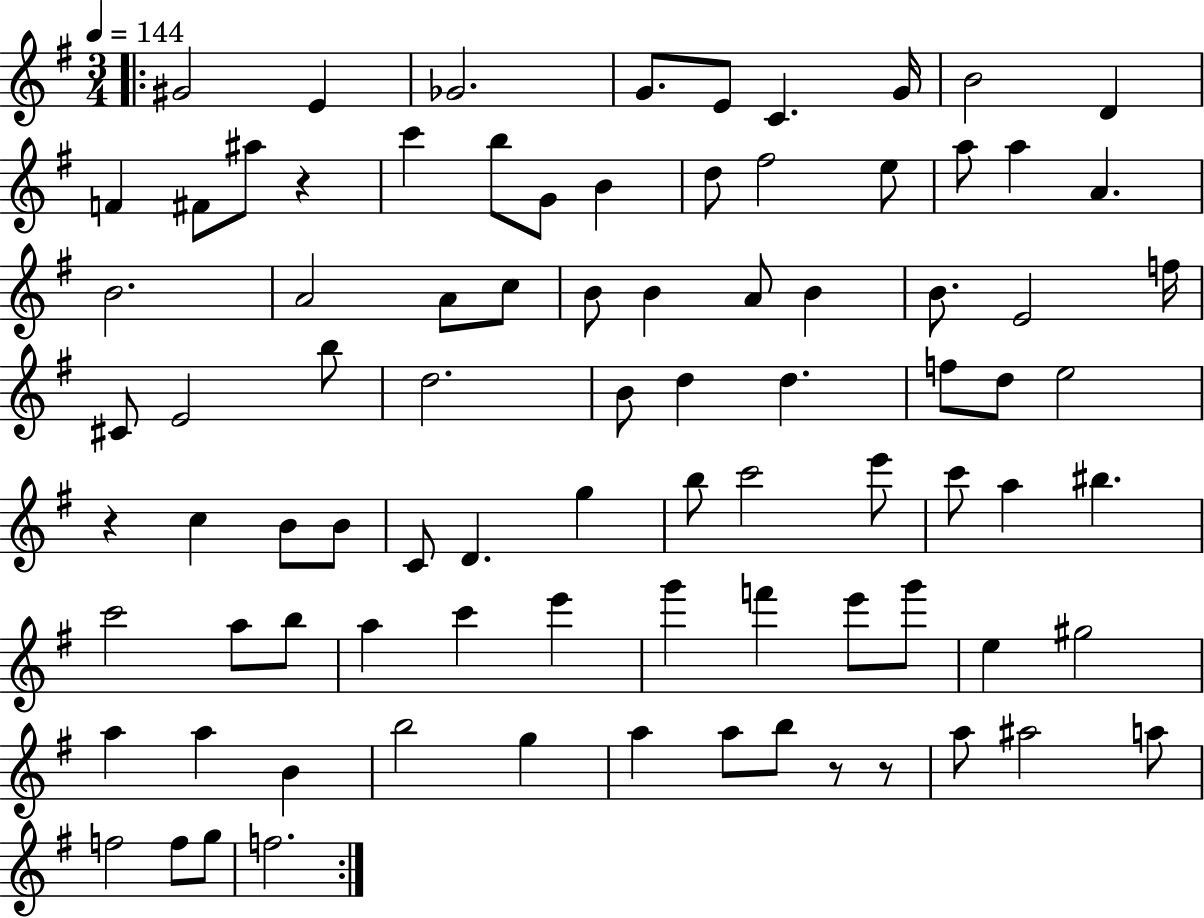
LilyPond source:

{
  \clef treble
  \numericTimeSignature
  \time 3/4
  \key g \major
  \tempo 4 = 144
  \repeat volta 2 { \bar ".|:" gis'2 e'4 | ges'2. | g'8. e'8 c'4. g'16 | b'2 d'4 | \break f'4 fis'8 ais''8 r4 | c'''4 b''8 g'8 b'4 | d''8 fis''2 e''8 | a''8 a''4 a'4. | \break b'2. | a'2 a'8 c''8 | b'8 b'4 a'8 b'4 | b'8. e'2 f''16 | \break cis'8 e'2 b''8 | d''2. | b'8 d''4 d''4. | f''8 d''8 e''2 | \break r4 c''4 b'8 b'8 | c'8 d'4. g''4 | b''8 c'''2 e'''8 | c'''8 a''4 bis''4. | \break c'''2 a''8 b''8 | a''4 c'''4 e'''4 | g'''4 f'''4 e'''8 g'''8 | e''4 gis''2 | \break a''4 a''4 b'4 | b''2 g''4 | a''4 a''8 b''8 r8 r8 | a''8 ais''2 a''8 | \break f''2 f''8 g''8 | f''2. | }
}